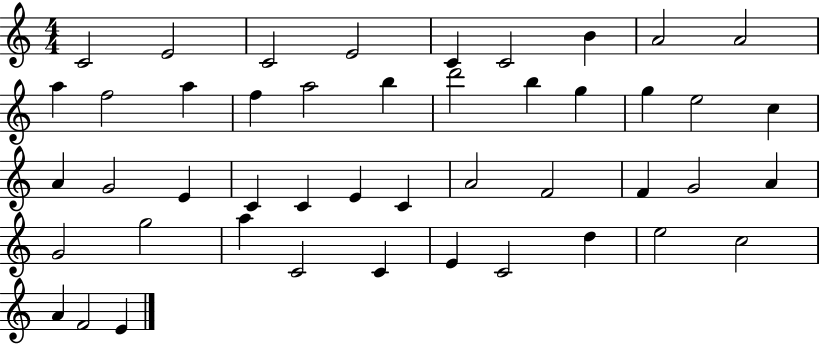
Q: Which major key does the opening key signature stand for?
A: C major